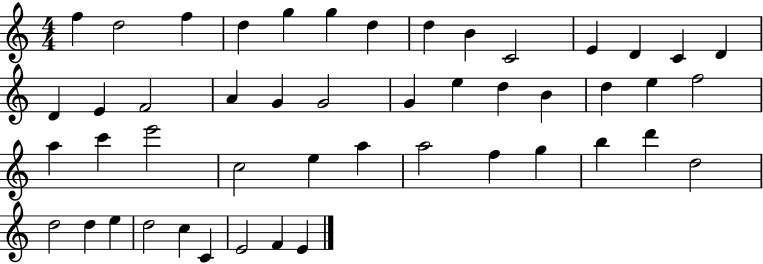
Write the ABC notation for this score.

X:1
T:
M:4/4
L:1/8
K:C
f2 d4 f2 | d2 g2 g2 d2 | d2 B2 C4 | E2 D2 C2 D2 |
D2 E2 F4 | A2 G2 G4 | G2 e2 d2 B2 | d2 e2 f4 |
a2 c'2 e'4 | c4 e2 a2 | a4 f2 g2 | b2 d'2 d4 |
d4 d2 e2 | d4 c2 C2 | E4 F2 E2 |]